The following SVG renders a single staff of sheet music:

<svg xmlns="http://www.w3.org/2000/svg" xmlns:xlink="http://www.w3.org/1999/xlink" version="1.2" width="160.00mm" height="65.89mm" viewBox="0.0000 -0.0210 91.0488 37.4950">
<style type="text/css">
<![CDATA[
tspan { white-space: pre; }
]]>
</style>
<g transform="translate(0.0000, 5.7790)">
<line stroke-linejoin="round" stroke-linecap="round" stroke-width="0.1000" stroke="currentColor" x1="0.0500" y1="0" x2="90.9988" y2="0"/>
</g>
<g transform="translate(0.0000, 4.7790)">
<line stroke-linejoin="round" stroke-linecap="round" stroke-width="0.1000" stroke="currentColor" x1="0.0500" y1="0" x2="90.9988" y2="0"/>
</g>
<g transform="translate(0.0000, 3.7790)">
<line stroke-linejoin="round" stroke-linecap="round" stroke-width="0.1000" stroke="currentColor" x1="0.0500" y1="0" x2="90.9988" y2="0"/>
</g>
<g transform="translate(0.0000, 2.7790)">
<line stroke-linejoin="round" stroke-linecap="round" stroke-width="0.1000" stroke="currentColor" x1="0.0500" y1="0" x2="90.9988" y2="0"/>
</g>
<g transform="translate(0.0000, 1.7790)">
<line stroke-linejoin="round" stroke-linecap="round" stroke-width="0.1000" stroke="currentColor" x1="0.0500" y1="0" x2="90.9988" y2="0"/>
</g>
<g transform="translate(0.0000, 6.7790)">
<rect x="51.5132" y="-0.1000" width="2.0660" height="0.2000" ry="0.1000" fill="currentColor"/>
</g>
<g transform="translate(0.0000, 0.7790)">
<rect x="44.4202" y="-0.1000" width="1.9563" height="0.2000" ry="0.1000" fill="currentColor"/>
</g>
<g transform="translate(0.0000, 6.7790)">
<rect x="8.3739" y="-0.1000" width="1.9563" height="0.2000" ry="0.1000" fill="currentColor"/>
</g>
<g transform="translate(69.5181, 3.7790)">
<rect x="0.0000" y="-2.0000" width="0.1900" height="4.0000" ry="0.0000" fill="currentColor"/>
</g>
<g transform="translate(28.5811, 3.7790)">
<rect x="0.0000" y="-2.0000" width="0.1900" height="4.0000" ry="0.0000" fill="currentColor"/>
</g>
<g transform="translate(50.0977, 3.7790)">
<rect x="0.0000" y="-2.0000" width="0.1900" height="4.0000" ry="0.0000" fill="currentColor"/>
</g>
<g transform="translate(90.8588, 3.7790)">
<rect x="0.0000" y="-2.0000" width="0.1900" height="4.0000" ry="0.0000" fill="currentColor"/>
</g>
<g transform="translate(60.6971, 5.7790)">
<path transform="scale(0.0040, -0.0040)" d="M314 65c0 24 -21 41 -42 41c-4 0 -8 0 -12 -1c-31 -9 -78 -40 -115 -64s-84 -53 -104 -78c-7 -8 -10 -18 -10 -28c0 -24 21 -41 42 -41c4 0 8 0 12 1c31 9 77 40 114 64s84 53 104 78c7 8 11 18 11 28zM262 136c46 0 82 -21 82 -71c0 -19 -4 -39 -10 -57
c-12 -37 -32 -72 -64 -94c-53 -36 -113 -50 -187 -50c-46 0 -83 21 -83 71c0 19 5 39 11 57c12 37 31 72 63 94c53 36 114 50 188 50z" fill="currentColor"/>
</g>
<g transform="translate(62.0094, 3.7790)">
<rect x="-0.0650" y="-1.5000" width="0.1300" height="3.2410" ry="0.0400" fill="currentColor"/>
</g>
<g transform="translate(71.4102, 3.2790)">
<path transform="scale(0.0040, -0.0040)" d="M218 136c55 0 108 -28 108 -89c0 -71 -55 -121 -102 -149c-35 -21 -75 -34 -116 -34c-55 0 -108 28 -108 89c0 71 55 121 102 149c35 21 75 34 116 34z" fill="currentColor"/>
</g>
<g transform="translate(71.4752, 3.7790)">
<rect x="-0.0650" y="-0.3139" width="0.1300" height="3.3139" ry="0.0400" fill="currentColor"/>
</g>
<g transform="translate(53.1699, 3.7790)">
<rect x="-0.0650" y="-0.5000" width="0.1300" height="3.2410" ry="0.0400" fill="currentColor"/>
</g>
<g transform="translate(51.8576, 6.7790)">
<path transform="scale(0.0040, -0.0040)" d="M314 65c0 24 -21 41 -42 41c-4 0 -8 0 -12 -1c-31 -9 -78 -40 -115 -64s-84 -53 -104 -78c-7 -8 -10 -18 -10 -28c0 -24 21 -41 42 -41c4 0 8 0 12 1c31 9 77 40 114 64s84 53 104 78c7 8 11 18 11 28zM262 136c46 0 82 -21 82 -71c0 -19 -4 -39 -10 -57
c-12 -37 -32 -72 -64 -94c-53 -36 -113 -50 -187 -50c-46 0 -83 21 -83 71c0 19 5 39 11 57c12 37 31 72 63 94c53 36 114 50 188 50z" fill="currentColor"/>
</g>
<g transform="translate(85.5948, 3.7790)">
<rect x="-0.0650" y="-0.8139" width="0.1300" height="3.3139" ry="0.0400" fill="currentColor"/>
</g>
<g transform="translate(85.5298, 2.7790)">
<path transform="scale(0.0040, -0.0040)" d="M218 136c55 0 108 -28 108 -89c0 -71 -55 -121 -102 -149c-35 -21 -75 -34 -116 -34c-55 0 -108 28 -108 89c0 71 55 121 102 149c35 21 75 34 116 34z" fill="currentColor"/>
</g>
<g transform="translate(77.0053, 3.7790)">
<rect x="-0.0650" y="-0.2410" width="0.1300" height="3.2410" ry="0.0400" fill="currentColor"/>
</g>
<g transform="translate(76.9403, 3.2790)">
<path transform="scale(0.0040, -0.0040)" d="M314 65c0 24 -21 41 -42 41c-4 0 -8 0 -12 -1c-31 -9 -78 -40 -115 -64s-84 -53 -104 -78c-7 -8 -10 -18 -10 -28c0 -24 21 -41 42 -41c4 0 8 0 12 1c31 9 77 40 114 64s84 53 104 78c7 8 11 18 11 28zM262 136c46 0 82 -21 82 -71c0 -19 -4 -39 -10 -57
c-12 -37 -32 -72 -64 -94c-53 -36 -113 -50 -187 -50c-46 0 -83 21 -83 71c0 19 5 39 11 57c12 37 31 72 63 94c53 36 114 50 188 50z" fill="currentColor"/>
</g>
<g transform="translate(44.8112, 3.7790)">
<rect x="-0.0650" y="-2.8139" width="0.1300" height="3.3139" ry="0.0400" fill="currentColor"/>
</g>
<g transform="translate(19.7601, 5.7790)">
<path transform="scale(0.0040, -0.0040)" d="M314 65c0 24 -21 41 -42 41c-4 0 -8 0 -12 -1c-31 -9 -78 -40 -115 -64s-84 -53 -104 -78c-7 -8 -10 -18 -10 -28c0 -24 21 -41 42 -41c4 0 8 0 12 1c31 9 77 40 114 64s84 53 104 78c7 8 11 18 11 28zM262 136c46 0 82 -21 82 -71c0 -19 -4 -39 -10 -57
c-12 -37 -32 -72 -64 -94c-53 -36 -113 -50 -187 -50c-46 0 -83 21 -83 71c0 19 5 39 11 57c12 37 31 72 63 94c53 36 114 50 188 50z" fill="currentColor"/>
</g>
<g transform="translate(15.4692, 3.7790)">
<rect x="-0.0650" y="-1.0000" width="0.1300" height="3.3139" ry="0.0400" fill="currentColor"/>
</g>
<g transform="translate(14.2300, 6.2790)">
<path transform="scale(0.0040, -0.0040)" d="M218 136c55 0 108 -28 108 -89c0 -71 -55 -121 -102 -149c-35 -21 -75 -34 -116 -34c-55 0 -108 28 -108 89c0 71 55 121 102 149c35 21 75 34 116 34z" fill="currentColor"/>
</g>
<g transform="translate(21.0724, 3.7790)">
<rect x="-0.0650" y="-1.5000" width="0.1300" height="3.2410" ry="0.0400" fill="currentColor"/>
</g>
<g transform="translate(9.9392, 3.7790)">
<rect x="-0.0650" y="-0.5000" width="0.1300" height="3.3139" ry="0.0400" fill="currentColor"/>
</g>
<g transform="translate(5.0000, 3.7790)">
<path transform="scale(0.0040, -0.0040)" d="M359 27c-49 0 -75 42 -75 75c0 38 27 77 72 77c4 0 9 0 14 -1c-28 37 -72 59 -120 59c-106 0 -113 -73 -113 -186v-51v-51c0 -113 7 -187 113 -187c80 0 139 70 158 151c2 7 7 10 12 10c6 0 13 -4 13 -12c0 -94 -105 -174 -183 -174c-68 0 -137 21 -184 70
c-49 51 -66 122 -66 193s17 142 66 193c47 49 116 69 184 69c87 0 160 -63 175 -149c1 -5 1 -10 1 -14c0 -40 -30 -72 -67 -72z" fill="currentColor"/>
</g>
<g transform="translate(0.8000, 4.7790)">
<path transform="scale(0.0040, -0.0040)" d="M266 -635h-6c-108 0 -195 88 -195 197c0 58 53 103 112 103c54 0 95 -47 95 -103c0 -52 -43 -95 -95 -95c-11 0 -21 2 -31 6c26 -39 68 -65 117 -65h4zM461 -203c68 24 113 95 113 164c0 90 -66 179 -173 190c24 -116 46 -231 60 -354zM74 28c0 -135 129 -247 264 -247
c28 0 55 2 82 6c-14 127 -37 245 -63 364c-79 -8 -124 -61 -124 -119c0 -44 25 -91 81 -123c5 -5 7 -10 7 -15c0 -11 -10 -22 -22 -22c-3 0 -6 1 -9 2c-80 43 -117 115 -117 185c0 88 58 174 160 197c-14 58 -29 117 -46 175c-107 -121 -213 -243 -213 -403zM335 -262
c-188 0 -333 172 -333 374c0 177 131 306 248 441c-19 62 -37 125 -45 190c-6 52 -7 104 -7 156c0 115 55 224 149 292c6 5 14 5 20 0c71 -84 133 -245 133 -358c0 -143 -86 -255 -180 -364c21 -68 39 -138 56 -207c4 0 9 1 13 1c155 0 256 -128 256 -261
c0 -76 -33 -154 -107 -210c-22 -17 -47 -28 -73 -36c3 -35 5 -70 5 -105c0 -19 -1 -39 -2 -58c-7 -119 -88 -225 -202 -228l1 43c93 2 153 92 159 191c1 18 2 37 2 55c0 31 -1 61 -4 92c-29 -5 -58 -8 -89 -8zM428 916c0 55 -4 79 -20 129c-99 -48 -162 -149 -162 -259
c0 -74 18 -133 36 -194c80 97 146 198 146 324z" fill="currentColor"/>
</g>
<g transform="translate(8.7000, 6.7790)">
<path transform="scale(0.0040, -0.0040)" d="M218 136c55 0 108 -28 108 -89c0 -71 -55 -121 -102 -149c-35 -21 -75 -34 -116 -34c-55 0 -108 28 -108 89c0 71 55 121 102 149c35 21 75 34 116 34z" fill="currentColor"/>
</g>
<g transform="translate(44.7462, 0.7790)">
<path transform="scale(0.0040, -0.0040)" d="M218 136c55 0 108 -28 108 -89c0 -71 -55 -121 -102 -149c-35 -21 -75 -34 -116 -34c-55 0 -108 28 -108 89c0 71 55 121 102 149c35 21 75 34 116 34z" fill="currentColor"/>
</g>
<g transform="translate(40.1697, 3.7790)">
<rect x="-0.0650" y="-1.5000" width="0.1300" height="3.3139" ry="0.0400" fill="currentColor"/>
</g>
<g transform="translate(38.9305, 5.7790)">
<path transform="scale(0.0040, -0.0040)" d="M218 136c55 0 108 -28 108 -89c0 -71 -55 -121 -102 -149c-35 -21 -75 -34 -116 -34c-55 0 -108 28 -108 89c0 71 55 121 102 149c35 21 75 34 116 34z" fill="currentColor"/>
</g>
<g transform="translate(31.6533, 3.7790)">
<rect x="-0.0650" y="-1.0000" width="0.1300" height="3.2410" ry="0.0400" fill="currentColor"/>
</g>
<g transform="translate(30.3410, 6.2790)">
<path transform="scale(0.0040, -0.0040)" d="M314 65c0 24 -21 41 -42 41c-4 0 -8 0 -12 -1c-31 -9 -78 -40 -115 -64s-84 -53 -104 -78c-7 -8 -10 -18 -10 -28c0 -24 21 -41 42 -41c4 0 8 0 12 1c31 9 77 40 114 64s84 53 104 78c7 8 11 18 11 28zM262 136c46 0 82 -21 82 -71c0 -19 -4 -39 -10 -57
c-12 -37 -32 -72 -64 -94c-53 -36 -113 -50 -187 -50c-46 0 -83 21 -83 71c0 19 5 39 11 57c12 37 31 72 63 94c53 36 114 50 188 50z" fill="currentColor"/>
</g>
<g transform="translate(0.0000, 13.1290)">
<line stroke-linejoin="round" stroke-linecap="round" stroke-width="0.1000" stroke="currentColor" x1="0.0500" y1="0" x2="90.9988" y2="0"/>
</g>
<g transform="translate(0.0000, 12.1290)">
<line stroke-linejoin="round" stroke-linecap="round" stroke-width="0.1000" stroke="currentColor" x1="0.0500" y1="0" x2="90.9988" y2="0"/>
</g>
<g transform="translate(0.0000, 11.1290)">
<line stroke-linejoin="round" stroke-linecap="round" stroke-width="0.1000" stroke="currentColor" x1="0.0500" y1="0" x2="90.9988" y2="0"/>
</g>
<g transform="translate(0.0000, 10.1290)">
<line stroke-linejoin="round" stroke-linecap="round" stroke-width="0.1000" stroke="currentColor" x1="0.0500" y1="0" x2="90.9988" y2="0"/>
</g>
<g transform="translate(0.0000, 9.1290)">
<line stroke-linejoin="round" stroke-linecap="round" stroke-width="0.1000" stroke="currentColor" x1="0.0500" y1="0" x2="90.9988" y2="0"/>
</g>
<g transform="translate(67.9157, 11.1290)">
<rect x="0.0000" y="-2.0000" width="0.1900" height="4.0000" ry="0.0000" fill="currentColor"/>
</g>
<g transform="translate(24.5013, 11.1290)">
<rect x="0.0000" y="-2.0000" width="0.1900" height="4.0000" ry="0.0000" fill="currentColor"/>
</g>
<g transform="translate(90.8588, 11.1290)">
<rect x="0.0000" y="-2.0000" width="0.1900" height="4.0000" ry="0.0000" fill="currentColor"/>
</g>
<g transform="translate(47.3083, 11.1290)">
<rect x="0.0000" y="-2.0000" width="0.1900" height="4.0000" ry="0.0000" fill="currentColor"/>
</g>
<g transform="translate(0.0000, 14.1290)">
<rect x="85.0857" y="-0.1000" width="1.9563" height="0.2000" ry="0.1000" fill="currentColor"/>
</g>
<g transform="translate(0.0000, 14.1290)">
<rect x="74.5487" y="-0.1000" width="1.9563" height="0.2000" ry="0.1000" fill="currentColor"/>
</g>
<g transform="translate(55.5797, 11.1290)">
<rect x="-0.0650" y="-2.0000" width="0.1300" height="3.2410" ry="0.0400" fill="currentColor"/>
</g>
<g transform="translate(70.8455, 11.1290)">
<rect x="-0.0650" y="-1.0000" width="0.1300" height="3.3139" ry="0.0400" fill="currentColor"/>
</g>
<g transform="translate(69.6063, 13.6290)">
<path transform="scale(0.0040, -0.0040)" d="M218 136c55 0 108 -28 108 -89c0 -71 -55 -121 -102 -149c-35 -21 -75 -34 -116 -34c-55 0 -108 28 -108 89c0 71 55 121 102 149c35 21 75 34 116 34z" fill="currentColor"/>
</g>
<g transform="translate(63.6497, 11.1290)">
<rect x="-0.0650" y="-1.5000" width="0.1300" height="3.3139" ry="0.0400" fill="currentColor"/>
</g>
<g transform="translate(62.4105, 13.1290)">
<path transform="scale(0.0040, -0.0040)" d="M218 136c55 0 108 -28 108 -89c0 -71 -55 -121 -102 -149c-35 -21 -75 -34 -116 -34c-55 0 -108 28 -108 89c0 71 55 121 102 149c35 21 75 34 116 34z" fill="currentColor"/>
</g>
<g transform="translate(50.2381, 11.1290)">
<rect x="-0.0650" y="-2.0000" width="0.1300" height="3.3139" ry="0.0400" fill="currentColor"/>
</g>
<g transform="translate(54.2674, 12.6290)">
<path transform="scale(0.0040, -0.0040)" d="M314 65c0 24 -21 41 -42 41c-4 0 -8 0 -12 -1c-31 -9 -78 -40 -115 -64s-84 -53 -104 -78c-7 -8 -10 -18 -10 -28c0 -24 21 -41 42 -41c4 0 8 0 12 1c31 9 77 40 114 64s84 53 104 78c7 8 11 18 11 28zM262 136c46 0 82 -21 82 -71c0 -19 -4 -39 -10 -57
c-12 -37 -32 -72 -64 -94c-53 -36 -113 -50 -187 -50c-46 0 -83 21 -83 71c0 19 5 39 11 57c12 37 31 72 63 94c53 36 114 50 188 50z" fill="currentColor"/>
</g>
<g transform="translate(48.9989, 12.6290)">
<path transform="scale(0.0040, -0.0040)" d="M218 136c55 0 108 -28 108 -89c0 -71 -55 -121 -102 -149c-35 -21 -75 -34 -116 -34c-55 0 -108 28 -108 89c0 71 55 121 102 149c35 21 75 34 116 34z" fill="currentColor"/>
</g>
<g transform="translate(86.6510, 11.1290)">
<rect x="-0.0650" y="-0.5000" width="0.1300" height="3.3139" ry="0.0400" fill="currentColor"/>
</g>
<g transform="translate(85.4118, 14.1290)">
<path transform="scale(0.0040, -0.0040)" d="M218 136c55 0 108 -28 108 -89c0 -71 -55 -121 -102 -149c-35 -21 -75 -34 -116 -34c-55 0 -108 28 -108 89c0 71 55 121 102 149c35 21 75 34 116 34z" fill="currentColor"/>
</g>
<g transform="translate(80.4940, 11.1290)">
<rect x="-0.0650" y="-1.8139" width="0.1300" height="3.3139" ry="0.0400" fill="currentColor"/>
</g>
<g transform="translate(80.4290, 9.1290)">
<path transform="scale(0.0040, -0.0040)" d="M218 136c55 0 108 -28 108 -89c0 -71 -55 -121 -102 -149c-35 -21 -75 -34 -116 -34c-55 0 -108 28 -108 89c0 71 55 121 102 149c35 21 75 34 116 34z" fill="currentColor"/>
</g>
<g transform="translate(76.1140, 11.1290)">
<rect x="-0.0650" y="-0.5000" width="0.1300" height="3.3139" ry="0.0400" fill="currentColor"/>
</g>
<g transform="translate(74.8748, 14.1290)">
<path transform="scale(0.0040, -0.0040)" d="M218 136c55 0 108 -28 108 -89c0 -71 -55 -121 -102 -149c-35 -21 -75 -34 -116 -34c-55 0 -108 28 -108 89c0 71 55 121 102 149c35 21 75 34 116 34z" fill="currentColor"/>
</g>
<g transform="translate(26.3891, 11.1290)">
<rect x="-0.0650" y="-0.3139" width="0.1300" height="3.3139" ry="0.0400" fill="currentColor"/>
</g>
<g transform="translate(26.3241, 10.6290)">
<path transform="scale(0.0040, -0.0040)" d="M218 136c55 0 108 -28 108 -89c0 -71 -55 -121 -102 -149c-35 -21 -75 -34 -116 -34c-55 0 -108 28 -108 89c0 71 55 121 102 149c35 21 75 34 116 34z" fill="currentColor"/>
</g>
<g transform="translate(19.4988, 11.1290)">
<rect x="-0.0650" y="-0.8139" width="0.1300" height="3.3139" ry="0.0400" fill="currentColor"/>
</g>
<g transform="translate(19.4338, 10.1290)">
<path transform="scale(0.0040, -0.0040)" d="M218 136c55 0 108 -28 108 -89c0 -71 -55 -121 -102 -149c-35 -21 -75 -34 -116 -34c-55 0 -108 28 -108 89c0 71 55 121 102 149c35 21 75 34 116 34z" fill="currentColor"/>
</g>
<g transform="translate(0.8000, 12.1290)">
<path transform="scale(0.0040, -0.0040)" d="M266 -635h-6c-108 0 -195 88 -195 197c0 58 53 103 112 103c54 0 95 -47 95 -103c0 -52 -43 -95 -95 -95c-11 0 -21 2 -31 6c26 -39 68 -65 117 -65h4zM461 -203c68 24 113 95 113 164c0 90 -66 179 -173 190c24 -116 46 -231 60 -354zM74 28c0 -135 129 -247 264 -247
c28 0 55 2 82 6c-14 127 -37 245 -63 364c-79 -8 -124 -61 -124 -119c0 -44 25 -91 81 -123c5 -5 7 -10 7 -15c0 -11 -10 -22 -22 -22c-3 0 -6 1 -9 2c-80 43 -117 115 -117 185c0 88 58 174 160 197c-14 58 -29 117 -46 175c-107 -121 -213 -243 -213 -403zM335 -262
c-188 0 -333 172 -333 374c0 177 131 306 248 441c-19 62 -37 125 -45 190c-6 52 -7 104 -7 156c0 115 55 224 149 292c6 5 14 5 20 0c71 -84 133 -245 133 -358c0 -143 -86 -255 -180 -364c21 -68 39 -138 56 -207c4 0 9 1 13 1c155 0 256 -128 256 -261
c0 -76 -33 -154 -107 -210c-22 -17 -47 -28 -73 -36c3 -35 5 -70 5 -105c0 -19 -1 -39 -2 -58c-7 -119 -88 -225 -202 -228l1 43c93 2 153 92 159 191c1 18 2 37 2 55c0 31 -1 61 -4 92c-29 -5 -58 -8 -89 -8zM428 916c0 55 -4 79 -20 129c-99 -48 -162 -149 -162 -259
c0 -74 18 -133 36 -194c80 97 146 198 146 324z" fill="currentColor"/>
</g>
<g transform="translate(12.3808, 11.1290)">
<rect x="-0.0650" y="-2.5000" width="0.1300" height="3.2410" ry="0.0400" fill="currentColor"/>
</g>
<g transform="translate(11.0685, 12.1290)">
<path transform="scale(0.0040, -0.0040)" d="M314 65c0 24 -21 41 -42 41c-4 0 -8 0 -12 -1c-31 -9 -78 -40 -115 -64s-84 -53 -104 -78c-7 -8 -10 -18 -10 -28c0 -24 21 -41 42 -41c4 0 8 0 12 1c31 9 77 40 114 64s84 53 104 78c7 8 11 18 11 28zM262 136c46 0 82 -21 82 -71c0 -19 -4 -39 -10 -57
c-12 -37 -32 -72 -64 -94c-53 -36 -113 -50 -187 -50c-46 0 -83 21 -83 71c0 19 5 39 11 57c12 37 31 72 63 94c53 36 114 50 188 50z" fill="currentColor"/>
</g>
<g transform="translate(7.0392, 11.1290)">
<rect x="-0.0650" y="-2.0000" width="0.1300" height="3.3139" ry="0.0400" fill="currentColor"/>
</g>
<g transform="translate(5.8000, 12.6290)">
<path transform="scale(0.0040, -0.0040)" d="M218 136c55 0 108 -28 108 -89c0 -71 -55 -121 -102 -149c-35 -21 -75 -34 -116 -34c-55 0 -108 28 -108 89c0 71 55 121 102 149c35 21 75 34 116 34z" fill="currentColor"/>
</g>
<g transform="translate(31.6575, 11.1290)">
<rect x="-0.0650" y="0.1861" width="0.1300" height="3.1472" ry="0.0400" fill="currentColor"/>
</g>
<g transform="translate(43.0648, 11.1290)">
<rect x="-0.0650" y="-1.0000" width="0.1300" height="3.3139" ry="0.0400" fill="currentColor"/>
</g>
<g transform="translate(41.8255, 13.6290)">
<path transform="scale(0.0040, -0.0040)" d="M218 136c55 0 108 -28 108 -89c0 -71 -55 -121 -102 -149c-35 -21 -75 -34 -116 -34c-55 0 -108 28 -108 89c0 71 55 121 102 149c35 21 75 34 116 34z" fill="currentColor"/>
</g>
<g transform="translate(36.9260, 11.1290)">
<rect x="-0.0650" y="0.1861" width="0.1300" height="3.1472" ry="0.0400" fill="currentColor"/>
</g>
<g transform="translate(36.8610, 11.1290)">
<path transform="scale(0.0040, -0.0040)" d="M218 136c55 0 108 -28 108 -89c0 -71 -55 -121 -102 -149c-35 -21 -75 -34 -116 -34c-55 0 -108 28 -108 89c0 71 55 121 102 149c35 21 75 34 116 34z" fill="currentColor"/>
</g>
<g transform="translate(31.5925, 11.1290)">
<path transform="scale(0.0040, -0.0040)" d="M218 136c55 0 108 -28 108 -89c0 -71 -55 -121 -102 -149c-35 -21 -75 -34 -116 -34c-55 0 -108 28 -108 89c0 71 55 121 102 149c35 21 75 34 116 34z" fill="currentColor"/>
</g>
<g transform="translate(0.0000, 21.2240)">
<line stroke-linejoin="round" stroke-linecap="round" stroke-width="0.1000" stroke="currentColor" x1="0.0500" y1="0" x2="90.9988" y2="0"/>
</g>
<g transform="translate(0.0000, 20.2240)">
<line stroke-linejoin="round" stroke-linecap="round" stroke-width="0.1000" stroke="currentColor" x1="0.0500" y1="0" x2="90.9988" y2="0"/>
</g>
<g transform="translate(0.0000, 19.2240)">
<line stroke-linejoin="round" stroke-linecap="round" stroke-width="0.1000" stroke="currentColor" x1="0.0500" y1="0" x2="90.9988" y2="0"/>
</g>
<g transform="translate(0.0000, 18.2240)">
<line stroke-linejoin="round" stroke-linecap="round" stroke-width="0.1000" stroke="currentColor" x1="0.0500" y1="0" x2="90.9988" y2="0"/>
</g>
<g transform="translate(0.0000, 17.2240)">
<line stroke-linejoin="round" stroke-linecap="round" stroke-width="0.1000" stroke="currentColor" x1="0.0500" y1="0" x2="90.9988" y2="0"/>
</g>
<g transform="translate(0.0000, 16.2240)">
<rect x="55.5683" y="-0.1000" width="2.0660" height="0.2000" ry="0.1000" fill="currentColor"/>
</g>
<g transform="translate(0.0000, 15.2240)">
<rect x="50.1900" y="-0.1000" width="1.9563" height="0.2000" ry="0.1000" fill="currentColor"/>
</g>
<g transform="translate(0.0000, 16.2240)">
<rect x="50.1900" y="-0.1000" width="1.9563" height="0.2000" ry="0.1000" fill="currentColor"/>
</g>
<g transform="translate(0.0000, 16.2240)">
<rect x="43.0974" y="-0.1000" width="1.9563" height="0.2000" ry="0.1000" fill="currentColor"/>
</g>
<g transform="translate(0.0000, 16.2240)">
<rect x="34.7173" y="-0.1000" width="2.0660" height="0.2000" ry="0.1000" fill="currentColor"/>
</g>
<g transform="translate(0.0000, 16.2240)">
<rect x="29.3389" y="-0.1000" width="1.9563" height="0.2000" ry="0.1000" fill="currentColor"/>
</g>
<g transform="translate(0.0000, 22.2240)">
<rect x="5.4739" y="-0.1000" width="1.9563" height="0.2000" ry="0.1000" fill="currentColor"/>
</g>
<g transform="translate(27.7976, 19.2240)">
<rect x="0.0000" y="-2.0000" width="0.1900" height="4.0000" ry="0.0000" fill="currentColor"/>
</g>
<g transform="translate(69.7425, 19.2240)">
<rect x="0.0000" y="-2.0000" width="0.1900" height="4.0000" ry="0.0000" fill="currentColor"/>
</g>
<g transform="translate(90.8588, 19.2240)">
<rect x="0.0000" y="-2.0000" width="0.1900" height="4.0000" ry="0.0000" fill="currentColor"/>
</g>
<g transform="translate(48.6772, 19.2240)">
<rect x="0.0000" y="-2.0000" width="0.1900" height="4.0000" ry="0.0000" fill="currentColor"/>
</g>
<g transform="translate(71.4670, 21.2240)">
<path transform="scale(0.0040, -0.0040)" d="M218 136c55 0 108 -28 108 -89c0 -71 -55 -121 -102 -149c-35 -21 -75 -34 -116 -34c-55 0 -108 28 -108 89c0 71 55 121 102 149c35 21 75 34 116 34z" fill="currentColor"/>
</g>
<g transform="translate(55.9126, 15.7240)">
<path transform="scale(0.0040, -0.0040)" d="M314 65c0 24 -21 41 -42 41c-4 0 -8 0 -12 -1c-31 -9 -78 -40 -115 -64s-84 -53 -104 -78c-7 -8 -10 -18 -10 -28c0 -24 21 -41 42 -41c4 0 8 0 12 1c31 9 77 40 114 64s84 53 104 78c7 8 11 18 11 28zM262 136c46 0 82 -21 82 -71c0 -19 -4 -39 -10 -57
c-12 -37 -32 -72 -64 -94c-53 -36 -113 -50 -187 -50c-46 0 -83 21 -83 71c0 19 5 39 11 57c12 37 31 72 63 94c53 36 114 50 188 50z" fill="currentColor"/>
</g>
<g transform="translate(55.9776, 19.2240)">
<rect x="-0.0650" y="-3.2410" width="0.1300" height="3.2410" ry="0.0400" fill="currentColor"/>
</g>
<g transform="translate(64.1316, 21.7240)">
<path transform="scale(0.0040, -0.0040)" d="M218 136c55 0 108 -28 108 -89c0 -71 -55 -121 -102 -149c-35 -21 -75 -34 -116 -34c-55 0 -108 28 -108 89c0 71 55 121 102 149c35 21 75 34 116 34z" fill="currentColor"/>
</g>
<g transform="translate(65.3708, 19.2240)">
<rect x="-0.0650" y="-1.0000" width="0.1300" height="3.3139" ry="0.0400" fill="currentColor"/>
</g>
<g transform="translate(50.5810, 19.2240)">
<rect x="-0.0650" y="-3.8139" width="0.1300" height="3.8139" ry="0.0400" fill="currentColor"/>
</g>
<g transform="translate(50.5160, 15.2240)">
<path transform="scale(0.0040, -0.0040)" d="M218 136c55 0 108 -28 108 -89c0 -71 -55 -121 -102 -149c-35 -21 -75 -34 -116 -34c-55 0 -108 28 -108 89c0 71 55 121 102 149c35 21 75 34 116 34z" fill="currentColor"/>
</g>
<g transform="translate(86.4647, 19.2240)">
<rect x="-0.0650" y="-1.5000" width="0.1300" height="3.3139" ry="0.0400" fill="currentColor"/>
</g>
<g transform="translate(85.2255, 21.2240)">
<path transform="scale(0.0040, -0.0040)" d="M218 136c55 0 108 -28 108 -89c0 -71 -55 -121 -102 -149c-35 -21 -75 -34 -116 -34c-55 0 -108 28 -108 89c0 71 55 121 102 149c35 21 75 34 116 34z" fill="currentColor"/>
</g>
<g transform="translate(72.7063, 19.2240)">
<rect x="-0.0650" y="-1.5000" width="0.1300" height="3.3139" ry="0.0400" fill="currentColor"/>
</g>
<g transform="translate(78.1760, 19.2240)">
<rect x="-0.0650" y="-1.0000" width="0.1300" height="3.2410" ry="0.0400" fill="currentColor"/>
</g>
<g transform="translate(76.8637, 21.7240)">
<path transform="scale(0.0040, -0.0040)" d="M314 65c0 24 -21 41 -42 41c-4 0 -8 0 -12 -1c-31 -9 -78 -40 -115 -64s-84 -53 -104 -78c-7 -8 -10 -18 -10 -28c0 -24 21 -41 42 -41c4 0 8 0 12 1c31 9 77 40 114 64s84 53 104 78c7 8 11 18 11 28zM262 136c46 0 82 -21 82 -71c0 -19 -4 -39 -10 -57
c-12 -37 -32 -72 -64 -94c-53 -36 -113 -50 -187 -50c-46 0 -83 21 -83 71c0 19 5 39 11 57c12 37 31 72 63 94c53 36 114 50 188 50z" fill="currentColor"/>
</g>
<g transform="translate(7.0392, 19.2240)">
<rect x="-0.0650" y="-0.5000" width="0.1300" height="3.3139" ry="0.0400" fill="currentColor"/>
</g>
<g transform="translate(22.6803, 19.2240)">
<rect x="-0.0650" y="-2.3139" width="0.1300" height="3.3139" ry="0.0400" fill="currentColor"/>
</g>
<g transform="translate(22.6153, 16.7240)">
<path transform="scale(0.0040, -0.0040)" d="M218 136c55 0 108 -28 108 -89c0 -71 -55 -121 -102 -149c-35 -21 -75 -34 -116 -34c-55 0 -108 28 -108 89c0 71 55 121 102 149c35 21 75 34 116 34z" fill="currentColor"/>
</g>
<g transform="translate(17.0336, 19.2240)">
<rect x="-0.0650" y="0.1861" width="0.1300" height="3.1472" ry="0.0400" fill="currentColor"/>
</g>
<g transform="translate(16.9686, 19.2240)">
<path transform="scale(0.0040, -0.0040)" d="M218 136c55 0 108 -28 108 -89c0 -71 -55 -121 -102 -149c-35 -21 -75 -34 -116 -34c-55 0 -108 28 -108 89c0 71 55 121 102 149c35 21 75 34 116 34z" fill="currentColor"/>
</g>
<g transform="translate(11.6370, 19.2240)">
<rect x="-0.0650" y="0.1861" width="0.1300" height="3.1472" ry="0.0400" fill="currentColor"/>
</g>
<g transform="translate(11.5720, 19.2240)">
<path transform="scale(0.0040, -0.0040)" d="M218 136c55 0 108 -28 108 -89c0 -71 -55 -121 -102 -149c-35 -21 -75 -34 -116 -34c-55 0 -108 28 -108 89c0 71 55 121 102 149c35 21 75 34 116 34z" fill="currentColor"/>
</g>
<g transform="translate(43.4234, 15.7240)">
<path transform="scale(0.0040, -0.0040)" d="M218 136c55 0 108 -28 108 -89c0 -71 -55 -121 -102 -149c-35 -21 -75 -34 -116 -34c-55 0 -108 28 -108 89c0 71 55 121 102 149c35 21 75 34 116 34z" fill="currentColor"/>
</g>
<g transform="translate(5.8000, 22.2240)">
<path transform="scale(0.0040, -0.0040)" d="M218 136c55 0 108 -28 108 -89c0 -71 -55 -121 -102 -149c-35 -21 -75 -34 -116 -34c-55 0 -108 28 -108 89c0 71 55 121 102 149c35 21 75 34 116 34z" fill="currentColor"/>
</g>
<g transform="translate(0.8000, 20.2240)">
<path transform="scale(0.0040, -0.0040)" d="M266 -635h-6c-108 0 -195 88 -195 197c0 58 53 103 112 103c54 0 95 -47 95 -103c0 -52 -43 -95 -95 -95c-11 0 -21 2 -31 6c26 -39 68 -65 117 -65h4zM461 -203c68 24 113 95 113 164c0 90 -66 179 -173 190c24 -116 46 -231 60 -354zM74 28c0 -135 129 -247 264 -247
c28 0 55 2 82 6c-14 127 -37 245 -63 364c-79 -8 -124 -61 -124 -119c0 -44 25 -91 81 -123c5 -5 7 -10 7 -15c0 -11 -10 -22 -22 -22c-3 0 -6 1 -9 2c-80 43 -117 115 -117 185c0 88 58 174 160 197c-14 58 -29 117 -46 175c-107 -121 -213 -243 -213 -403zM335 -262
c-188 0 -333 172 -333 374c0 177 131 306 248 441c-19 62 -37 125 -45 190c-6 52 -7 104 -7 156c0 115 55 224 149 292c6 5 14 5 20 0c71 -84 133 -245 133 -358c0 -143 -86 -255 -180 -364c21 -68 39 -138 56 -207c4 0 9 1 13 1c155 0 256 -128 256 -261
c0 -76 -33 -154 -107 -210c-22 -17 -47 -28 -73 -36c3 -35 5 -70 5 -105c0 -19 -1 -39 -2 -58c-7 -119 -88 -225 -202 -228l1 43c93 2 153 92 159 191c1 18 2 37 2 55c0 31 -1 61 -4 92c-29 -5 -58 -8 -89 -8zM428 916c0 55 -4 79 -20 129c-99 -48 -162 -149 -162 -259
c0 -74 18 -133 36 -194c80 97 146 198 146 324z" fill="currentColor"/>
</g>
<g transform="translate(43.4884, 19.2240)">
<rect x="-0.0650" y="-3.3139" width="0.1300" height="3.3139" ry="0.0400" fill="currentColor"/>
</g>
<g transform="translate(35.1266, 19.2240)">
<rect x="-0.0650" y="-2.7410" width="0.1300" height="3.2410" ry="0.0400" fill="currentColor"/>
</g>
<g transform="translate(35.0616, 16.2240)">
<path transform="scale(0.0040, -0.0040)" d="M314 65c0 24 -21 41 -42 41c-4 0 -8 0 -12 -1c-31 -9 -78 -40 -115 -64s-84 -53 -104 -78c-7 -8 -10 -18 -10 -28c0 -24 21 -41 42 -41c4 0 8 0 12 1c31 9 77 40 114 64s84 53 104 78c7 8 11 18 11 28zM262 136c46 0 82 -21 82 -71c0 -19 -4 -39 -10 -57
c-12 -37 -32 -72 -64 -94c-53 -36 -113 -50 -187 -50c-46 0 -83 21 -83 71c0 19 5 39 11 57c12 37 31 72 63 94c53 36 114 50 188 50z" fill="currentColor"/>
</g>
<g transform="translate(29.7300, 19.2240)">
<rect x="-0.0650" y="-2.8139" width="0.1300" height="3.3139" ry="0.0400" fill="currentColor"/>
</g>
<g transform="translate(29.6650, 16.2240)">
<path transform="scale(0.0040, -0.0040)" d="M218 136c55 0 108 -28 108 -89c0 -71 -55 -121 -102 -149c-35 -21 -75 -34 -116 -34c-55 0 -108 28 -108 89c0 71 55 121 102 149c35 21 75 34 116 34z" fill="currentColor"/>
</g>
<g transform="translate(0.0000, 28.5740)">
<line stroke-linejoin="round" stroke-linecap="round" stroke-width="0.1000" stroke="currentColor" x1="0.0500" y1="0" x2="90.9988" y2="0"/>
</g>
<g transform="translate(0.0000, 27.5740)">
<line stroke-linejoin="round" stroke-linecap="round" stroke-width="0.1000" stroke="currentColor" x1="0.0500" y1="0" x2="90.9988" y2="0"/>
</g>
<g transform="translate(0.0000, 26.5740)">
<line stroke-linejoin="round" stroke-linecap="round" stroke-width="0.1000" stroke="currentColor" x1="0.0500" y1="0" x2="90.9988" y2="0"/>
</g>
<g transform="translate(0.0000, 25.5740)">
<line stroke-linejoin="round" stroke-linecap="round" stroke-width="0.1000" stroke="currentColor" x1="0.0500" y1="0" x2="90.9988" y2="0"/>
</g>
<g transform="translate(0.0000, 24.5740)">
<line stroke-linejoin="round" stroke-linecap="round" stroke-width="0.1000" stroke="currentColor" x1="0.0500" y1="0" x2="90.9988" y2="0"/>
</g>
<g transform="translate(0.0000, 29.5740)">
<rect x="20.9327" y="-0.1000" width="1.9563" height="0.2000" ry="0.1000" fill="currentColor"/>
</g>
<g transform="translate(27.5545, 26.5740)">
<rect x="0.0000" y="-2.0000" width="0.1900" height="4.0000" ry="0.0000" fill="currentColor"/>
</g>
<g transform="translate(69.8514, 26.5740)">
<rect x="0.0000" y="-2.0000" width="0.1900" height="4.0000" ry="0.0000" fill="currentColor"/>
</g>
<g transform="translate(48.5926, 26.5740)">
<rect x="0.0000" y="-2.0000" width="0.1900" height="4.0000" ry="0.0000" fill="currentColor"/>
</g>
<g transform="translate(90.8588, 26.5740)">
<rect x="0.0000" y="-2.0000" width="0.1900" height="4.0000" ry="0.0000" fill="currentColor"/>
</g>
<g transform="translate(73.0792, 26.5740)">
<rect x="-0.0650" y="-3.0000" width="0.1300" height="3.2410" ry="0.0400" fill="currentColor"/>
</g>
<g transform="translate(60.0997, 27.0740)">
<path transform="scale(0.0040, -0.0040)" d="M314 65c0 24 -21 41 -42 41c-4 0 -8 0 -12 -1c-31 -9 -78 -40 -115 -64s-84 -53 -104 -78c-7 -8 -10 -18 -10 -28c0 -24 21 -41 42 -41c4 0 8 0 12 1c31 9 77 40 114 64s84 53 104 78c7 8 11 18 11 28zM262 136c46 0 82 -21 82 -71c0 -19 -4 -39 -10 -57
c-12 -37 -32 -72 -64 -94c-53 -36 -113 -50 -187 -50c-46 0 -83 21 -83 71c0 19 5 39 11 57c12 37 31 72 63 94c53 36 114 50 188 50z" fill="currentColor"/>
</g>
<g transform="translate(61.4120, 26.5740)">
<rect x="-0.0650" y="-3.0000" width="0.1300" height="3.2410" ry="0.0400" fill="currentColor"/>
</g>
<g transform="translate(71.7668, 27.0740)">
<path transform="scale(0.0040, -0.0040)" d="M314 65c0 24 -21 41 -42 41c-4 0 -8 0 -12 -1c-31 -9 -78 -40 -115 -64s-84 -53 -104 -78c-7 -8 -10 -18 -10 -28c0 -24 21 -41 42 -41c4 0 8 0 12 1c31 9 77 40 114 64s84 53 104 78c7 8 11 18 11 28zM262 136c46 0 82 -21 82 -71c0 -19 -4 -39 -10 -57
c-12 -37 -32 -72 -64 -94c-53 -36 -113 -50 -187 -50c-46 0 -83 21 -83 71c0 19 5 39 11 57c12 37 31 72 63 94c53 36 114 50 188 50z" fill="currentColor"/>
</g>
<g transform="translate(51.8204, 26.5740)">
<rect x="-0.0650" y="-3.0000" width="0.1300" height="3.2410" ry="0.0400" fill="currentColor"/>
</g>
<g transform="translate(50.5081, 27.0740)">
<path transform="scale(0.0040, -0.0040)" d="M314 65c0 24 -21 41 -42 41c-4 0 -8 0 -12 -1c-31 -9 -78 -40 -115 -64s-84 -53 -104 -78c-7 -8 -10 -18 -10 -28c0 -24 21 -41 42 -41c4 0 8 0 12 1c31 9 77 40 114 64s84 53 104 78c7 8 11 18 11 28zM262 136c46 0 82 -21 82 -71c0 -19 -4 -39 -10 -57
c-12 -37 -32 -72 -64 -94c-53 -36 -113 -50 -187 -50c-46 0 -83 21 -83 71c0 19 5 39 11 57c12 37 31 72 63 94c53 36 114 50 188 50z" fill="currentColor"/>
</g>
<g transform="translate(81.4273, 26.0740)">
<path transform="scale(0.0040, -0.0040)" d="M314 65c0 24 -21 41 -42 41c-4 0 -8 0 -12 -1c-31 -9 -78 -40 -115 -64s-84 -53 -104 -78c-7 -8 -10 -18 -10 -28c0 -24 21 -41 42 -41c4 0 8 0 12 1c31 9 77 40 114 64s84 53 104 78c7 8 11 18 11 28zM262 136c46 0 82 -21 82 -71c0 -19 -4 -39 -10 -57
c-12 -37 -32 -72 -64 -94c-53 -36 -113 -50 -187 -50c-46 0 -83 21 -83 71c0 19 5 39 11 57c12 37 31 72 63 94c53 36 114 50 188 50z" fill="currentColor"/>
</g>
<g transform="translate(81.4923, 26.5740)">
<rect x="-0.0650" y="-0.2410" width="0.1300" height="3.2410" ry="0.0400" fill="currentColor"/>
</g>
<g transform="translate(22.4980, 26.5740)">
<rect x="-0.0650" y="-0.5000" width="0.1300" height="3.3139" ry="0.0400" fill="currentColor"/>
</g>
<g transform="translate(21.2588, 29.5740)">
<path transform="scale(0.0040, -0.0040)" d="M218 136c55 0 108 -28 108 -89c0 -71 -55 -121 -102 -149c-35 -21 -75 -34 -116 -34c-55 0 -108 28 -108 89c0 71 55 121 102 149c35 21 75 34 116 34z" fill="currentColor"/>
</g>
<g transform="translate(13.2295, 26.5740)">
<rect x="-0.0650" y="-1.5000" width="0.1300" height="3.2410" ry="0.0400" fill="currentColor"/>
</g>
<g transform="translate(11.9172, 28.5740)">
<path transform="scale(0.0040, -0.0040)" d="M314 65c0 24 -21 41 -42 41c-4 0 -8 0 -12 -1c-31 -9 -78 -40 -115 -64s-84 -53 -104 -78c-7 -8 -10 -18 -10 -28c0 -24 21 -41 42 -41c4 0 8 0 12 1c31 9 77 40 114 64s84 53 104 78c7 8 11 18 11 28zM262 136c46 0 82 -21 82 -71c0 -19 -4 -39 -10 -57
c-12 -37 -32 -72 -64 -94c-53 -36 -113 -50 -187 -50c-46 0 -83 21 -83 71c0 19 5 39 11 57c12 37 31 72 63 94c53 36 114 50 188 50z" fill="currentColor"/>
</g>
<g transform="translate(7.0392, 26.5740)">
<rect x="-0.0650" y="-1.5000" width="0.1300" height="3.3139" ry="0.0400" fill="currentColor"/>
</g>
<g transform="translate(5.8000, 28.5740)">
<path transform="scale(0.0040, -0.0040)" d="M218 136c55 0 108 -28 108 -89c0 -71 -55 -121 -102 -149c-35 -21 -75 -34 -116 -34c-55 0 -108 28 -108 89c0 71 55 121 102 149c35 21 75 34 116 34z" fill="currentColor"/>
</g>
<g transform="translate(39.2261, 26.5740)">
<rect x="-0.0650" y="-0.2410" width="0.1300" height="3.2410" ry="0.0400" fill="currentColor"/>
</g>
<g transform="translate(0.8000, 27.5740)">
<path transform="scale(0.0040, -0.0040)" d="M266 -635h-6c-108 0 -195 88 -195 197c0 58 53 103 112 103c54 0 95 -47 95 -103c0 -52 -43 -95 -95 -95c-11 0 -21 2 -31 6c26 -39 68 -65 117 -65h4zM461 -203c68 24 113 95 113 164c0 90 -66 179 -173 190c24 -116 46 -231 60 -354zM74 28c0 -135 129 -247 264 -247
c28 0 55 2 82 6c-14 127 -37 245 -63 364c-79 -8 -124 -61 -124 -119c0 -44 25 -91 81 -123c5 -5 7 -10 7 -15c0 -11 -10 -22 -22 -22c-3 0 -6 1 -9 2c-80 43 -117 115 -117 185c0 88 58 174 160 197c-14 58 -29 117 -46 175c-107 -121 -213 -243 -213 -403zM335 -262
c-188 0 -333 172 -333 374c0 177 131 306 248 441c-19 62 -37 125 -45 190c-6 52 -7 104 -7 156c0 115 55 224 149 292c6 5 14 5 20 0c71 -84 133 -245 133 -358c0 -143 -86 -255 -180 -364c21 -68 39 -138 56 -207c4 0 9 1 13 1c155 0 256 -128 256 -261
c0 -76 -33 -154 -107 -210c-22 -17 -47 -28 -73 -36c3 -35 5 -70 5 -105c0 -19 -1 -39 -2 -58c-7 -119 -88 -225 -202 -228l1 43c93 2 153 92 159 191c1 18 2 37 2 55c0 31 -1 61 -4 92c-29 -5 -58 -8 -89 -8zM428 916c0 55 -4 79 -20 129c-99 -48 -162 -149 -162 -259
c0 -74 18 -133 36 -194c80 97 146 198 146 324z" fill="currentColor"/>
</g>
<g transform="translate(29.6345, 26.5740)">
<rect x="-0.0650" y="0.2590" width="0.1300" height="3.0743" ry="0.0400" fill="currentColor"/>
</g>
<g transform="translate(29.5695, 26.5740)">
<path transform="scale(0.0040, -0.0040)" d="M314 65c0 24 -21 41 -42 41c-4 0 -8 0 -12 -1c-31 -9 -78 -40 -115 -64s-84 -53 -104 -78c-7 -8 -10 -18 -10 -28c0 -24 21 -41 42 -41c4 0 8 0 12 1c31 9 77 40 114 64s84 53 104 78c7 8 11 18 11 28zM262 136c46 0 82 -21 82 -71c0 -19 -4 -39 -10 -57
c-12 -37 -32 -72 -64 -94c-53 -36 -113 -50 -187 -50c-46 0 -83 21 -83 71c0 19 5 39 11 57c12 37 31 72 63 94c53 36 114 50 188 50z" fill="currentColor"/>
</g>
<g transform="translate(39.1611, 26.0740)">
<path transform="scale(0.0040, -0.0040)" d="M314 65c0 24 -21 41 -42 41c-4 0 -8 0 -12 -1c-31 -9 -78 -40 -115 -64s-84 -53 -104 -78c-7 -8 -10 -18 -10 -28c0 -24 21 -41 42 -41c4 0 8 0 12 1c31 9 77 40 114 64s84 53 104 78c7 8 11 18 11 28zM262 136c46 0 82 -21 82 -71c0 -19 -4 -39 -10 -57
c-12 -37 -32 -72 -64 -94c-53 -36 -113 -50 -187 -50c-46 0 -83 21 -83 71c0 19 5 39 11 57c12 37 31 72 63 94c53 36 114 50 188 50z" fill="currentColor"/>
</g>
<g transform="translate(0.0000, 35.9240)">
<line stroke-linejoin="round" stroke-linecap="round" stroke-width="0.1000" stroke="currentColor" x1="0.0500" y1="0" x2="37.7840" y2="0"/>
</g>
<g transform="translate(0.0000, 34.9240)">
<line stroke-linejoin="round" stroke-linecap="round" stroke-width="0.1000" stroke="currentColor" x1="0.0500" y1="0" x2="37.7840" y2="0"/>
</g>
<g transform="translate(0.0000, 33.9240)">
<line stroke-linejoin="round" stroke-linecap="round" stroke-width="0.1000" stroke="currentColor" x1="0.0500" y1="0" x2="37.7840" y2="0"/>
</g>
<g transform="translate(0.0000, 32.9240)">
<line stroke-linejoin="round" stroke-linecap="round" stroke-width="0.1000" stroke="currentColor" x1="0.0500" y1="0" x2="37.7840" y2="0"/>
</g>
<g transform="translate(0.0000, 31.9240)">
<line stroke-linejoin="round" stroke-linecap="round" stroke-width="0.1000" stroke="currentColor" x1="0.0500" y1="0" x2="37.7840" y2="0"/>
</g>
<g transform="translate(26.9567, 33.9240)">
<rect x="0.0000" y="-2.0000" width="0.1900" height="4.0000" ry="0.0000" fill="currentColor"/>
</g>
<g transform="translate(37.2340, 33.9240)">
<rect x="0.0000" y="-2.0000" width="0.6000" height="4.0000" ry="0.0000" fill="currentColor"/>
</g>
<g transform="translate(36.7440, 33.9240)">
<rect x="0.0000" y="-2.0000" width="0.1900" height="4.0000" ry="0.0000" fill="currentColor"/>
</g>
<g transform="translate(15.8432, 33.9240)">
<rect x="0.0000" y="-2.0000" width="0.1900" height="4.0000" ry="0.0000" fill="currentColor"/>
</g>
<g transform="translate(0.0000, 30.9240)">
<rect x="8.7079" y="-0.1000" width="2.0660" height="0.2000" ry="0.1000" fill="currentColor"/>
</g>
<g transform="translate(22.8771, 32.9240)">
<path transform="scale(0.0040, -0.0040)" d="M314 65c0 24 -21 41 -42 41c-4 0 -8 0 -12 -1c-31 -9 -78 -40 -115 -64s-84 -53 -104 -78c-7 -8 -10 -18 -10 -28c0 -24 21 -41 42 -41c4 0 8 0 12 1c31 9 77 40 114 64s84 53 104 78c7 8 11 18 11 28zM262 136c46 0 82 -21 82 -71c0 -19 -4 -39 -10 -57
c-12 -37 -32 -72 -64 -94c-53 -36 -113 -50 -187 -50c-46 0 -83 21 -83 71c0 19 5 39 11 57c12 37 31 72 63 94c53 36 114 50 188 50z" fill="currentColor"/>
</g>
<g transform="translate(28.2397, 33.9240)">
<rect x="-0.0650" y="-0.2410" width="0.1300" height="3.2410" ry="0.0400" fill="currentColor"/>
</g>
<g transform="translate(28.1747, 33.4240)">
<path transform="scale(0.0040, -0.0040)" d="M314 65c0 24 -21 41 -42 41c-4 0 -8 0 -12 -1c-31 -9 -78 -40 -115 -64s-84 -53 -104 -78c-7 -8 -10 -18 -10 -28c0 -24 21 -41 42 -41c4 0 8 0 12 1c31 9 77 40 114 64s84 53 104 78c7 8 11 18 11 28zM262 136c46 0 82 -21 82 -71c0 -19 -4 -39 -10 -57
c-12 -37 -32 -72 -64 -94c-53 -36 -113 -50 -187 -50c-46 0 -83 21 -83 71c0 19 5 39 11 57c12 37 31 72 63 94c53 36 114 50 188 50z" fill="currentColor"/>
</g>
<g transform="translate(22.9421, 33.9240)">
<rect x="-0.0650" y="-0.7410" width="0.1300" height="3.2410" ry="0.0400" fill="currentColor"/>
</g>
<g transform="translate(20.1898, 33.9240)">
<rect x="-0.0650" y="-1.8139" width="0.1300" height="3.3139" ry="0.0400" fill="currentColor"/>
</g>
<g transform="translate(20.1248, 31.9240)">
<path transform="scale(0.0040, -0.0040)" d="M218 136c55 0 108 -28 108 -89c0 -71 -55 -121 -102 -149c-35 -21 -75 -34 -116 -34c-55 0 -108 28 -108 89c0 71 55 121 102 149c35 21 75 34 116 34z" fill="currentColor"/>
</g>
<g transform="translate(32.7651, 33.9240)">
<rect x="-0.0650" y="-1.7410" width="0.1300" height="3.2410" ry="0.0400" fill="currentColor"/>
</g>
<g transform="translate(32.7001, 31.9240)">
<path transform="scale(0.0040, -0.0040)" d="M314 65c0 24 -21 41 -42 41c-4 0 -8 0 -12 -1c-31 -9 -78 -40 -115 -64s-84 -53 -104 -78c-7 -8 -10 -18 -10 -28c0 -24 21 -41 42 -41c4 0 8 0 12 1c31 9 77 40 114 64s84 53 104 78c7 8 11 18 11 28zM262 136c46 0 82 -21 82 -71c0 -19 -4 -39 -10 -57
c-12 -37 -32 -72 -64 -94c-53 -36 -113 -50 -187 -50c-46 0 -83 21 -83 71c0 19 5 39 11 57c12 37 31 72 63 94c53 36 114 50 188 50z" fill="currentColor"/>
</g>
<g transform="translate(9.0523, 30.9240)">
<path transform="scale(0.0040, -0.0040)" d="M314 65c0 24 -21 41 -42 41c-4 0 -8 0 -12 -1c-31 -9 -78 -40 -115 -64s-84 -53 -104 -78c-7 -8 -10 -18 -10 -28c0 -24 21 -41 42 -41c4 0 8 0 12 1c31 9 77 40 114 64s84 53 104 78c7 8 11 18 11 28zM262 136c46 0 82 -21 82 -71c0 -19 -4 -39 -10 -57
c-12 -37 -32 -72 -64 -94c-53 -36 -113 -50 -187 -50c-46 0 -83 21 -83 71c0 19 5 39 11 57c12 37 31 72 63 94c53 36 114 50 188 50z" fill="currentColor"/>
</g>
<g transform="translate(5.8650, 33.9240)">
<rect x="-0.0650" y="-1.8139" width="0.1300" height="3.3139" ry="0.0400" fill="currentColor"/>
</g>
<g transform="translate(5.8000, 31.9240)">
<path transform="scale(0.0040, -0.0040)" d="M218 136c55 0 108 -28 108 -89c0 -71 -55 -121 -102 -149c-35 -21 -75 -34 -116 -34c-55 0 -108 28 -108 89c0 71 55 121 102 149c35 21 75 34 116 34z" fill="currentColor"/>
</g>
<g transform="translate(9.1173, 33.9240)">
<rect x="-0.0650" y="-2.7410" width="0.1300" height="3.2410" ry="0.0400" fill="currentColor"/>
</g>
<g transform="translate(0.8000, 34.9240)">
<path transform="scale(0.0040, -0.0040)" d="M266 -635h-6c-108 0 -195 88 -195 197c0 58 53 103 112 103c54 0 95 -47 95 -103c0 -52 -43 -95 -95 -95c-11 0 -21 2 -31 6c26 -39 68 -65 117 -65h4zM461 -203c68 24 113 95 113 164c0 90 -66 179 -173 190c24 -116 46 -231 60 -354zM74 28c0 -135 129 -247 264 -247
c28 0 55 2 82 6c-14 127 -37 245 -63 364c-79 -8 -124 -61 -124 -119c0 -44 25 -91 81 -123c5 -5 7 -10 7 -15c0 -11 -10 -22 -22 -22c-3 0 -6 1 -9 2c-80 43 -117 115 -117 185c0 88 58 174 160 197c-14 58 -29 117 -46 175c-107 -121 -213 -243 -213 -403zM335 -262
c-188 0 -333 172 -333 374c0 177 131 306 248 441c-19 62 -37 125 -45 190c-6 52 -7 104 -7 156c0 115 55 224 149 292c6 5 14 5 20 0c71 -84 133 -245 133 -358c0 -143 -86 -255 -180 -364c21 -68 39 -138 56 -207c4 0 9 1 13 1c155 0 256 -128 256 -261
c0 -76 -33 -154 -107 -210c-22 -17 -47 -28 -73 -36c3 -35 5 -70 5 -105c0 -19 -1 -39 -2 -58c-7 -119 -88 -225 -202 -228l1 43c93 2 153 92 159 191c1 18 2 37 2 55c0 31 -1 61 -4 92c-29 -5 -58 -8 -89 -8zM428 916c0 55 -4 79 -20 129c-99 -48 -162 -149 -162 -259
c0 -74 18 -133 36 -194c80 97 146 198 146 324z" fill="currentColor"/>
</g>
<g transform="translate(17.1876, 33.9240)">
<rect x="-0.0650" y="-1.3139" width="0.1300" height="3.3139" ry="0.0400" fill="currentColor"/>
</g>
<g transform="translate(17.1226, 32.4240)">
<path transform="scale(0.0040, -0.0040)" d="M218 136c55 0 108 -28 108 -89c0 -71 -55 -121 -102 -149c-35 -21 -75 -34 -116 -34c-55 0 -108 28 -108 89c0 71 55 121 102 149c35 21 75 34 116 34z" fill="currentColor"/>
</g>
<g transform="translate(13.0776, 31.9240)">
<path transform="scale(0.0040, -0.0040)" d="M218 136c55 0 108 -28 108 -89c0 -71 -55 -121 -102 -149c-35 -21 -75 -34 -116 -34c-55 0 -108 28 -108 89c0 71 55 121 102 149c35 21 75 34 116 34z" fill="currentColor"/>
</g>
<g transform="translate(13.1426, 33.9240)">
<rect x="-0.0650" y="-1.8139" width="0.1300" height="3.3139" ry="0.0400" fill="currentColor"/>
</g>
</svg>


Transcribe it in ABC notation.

X:1
T:
M:C
L:1/8
K:C
C2 D2 E4 | D4 E2 a2 | C4 E4 | c2 c4 d2 |
F2 G4 d2 | c2 B2 B2 D2 | F2 F4 E2 | D2 C2 f2 C2 |
C2 B2 B2 g2 | a2 a4 b2 | c'2 b4 D2 | E2 D4 E2 |
E2 E4 C2 | B4 c4 | A4 A4 | A4 c4 |
f2 a4 f2 | e2 f2 d4 | c4 f4 |]